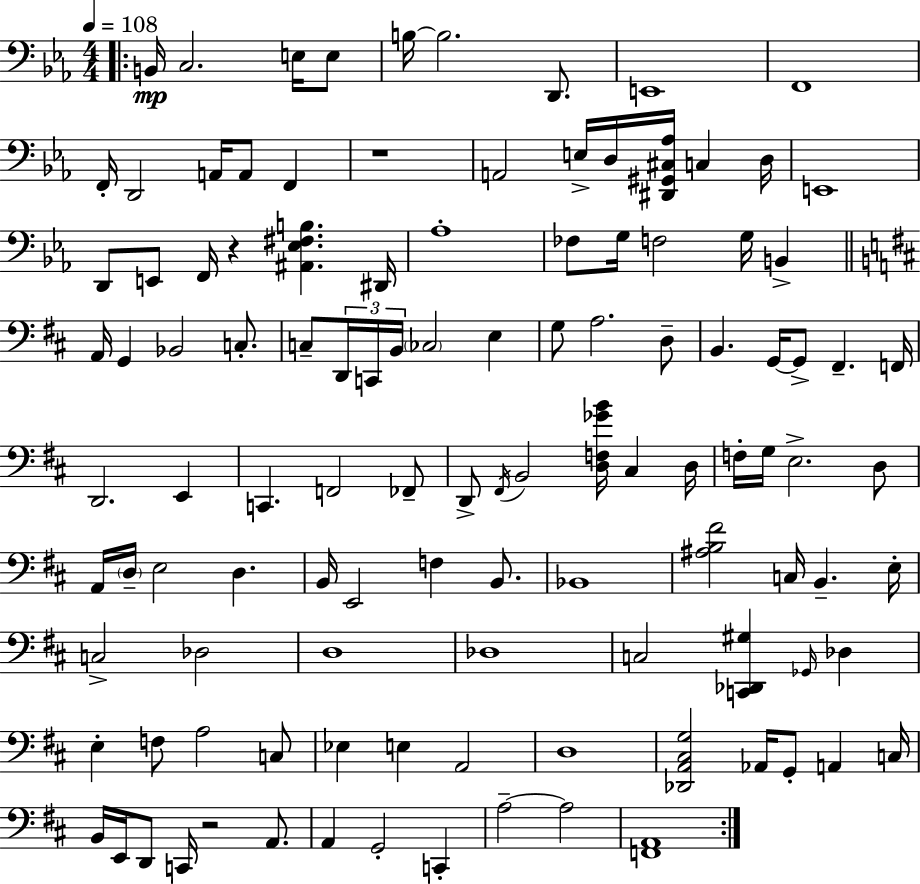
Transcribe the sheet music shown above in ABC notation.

X:1
T:
M:4/4
L:1/8
Q:1/4=108
K:Cm clef=bass
|: !mp!=B,,/2 C,6 =E,/2 =E, | =B,/2- =B,6 D,,3/2 | =E,,8 | F,,8 |
.F,,/2 D,,4 =A,,/2 =A,, F,,2 | z8 | =A,,4 !accent!=E,/2 D,/2 [^D,,^G,,^C,_A,]/2 =C,2 =D,/2 | =E,,8 |
D,, =E,, F,,/2 z2 [^A,,_E,^F,=B,]3 ^D,,/2 | .A,8 | _F, G,/2 =F,4 G,/2 !accent!=B,,2 ||
K:Bm clef=bass
A,,/2 G,,2 _B,,4 .=C,3/2 | !tenuto!=C, (3D,,/2 =C,,/2 B,,/2 _C,4 E,2 | G, A,6 !tenuto!D, | B,,3 G,,/2- !accent!G,, !tenuto!F,,3 =F,,/2 |
D,,6 E,,2 | =C,,3 =F,,4 !tenuto!_F,, | !accent!D,, {/F,,/2} B,,4 [D,=F,_GB]/2 C,2 D,/2 | .=F,/2 G,/2 !accent!E,6 D, |
A,,/2 !tenuto!D,/2 E,4 D,3 | B,,/2 E,,4 =F,2 B,,3/2 | _B,,8 | [^A,B,F]4 =C,/2 !tenuto!B,,3 .E,/2 |
!accent!=C,4 _D,4 | D,8 | _D,8 | =C,4 [=C,,_D,,^G,]2 {_G,,/2} _D,2 |
.E,2 =F, A,4 =C, | _E,2 =E,2 A,,4 | D,8 | [_D,,A,,C,G,]4 _A,,/2 .G,, =A,,2 =C,/2 |
B,,/2 E,,/2 D,, =C,,/2 z4 A,,3/2 | A,,2 .G,,4 .=C,,2 | !tenuto!A,4- A,4 | [=F,,A,,]8 :|